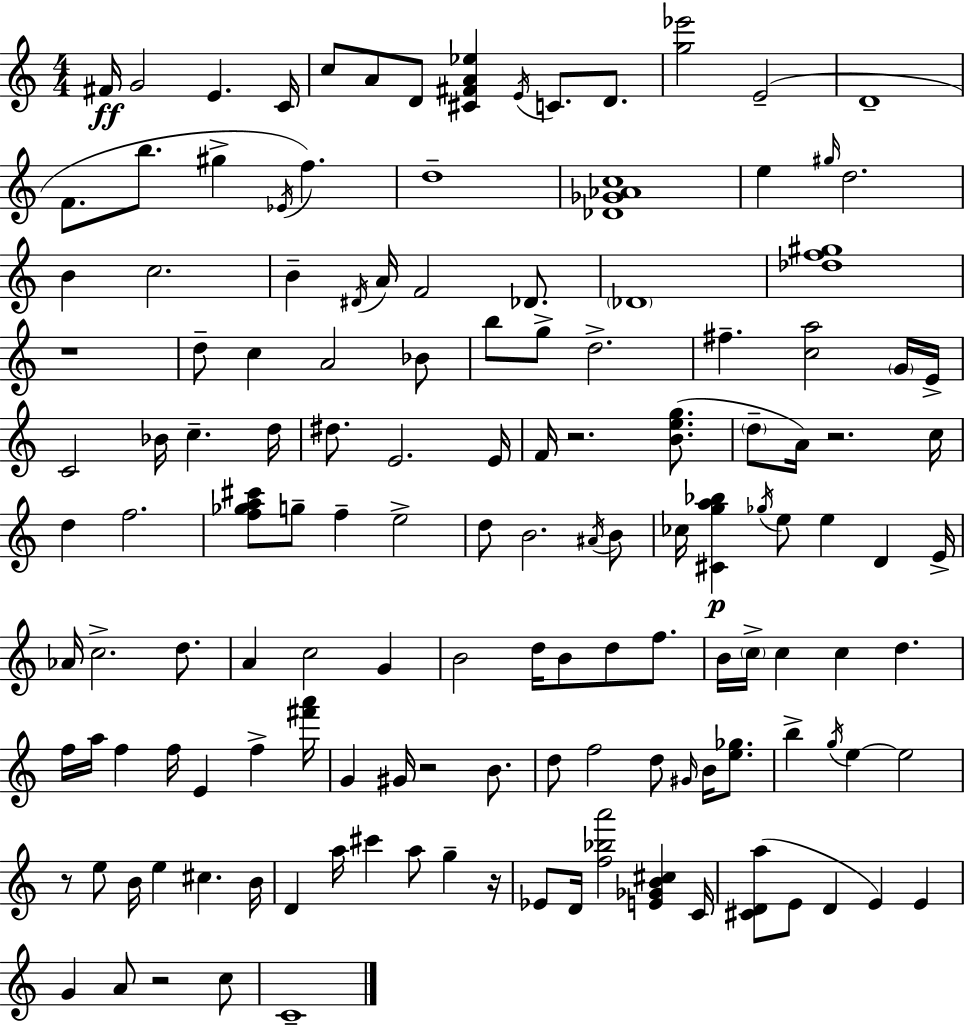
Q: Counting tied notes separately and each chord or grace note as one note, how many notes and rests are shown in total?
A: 140